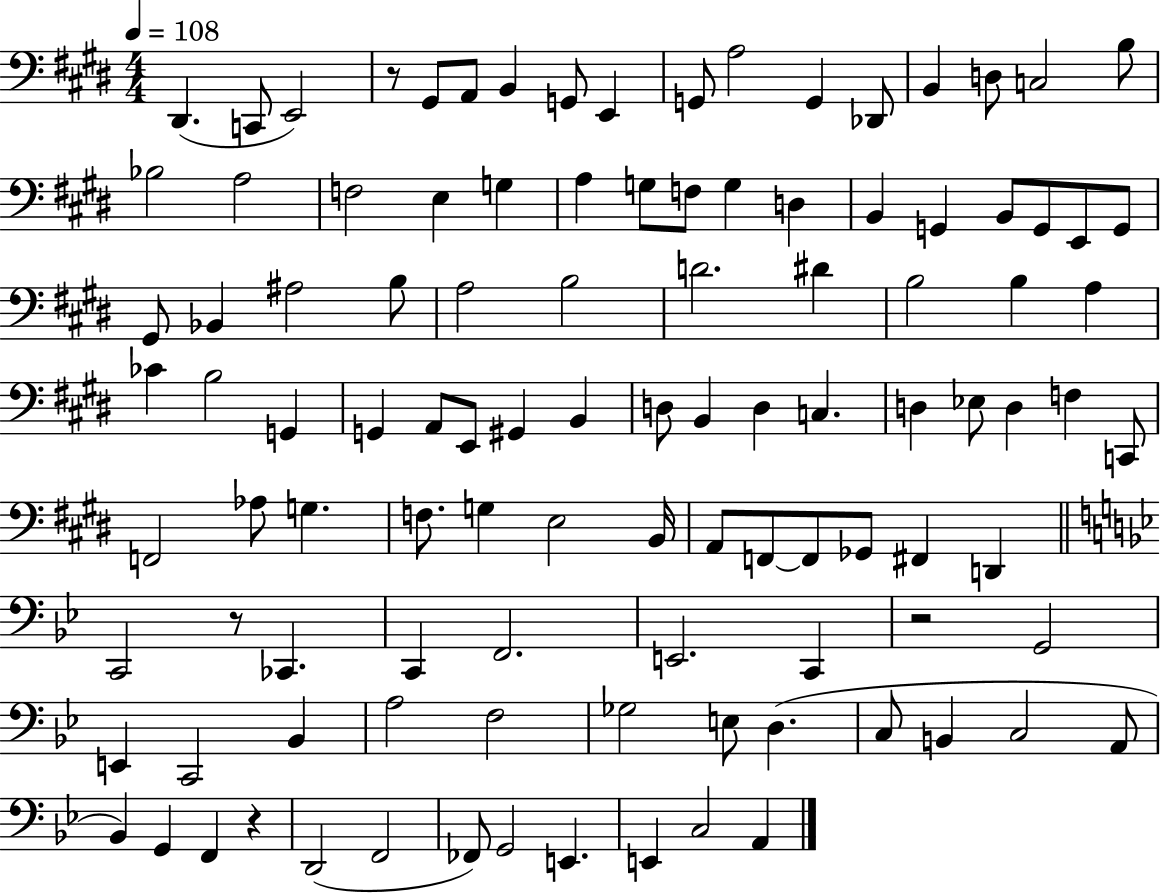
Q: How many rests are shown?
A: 4